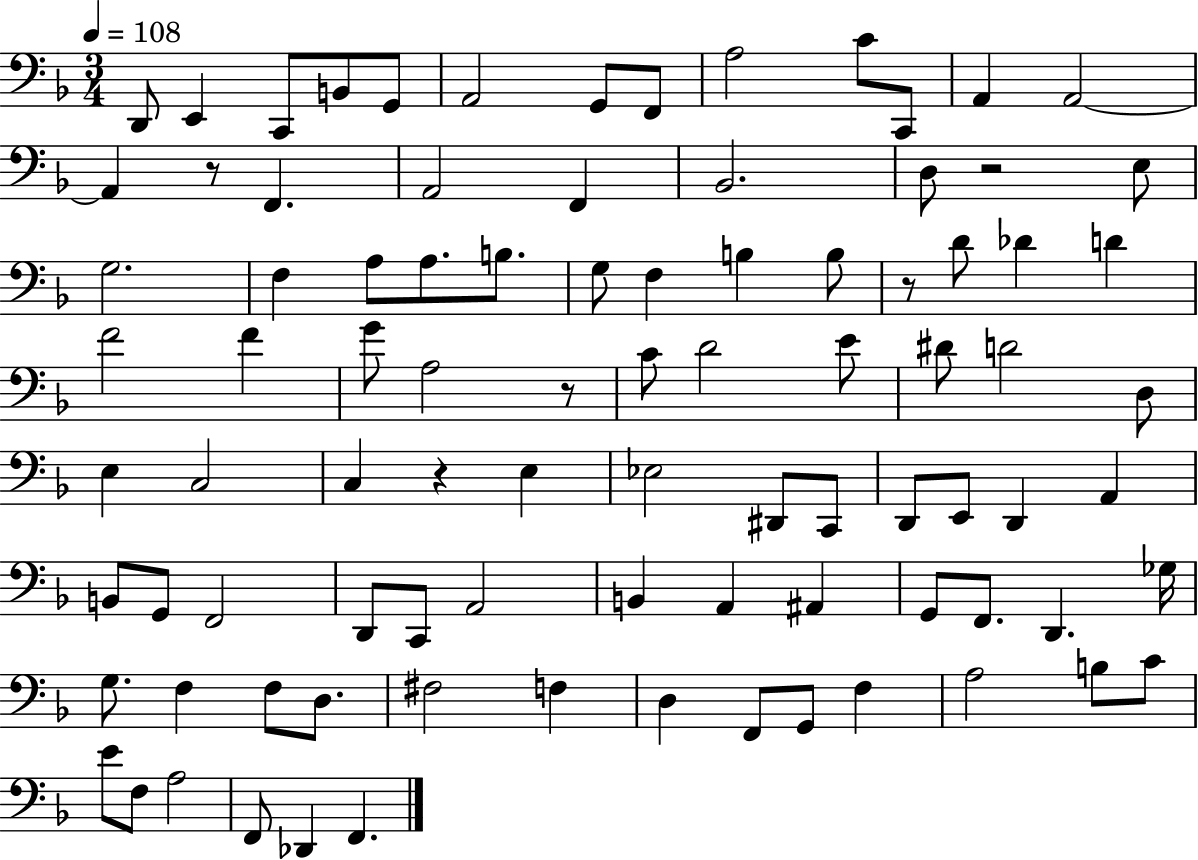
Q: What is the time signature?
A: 3/4